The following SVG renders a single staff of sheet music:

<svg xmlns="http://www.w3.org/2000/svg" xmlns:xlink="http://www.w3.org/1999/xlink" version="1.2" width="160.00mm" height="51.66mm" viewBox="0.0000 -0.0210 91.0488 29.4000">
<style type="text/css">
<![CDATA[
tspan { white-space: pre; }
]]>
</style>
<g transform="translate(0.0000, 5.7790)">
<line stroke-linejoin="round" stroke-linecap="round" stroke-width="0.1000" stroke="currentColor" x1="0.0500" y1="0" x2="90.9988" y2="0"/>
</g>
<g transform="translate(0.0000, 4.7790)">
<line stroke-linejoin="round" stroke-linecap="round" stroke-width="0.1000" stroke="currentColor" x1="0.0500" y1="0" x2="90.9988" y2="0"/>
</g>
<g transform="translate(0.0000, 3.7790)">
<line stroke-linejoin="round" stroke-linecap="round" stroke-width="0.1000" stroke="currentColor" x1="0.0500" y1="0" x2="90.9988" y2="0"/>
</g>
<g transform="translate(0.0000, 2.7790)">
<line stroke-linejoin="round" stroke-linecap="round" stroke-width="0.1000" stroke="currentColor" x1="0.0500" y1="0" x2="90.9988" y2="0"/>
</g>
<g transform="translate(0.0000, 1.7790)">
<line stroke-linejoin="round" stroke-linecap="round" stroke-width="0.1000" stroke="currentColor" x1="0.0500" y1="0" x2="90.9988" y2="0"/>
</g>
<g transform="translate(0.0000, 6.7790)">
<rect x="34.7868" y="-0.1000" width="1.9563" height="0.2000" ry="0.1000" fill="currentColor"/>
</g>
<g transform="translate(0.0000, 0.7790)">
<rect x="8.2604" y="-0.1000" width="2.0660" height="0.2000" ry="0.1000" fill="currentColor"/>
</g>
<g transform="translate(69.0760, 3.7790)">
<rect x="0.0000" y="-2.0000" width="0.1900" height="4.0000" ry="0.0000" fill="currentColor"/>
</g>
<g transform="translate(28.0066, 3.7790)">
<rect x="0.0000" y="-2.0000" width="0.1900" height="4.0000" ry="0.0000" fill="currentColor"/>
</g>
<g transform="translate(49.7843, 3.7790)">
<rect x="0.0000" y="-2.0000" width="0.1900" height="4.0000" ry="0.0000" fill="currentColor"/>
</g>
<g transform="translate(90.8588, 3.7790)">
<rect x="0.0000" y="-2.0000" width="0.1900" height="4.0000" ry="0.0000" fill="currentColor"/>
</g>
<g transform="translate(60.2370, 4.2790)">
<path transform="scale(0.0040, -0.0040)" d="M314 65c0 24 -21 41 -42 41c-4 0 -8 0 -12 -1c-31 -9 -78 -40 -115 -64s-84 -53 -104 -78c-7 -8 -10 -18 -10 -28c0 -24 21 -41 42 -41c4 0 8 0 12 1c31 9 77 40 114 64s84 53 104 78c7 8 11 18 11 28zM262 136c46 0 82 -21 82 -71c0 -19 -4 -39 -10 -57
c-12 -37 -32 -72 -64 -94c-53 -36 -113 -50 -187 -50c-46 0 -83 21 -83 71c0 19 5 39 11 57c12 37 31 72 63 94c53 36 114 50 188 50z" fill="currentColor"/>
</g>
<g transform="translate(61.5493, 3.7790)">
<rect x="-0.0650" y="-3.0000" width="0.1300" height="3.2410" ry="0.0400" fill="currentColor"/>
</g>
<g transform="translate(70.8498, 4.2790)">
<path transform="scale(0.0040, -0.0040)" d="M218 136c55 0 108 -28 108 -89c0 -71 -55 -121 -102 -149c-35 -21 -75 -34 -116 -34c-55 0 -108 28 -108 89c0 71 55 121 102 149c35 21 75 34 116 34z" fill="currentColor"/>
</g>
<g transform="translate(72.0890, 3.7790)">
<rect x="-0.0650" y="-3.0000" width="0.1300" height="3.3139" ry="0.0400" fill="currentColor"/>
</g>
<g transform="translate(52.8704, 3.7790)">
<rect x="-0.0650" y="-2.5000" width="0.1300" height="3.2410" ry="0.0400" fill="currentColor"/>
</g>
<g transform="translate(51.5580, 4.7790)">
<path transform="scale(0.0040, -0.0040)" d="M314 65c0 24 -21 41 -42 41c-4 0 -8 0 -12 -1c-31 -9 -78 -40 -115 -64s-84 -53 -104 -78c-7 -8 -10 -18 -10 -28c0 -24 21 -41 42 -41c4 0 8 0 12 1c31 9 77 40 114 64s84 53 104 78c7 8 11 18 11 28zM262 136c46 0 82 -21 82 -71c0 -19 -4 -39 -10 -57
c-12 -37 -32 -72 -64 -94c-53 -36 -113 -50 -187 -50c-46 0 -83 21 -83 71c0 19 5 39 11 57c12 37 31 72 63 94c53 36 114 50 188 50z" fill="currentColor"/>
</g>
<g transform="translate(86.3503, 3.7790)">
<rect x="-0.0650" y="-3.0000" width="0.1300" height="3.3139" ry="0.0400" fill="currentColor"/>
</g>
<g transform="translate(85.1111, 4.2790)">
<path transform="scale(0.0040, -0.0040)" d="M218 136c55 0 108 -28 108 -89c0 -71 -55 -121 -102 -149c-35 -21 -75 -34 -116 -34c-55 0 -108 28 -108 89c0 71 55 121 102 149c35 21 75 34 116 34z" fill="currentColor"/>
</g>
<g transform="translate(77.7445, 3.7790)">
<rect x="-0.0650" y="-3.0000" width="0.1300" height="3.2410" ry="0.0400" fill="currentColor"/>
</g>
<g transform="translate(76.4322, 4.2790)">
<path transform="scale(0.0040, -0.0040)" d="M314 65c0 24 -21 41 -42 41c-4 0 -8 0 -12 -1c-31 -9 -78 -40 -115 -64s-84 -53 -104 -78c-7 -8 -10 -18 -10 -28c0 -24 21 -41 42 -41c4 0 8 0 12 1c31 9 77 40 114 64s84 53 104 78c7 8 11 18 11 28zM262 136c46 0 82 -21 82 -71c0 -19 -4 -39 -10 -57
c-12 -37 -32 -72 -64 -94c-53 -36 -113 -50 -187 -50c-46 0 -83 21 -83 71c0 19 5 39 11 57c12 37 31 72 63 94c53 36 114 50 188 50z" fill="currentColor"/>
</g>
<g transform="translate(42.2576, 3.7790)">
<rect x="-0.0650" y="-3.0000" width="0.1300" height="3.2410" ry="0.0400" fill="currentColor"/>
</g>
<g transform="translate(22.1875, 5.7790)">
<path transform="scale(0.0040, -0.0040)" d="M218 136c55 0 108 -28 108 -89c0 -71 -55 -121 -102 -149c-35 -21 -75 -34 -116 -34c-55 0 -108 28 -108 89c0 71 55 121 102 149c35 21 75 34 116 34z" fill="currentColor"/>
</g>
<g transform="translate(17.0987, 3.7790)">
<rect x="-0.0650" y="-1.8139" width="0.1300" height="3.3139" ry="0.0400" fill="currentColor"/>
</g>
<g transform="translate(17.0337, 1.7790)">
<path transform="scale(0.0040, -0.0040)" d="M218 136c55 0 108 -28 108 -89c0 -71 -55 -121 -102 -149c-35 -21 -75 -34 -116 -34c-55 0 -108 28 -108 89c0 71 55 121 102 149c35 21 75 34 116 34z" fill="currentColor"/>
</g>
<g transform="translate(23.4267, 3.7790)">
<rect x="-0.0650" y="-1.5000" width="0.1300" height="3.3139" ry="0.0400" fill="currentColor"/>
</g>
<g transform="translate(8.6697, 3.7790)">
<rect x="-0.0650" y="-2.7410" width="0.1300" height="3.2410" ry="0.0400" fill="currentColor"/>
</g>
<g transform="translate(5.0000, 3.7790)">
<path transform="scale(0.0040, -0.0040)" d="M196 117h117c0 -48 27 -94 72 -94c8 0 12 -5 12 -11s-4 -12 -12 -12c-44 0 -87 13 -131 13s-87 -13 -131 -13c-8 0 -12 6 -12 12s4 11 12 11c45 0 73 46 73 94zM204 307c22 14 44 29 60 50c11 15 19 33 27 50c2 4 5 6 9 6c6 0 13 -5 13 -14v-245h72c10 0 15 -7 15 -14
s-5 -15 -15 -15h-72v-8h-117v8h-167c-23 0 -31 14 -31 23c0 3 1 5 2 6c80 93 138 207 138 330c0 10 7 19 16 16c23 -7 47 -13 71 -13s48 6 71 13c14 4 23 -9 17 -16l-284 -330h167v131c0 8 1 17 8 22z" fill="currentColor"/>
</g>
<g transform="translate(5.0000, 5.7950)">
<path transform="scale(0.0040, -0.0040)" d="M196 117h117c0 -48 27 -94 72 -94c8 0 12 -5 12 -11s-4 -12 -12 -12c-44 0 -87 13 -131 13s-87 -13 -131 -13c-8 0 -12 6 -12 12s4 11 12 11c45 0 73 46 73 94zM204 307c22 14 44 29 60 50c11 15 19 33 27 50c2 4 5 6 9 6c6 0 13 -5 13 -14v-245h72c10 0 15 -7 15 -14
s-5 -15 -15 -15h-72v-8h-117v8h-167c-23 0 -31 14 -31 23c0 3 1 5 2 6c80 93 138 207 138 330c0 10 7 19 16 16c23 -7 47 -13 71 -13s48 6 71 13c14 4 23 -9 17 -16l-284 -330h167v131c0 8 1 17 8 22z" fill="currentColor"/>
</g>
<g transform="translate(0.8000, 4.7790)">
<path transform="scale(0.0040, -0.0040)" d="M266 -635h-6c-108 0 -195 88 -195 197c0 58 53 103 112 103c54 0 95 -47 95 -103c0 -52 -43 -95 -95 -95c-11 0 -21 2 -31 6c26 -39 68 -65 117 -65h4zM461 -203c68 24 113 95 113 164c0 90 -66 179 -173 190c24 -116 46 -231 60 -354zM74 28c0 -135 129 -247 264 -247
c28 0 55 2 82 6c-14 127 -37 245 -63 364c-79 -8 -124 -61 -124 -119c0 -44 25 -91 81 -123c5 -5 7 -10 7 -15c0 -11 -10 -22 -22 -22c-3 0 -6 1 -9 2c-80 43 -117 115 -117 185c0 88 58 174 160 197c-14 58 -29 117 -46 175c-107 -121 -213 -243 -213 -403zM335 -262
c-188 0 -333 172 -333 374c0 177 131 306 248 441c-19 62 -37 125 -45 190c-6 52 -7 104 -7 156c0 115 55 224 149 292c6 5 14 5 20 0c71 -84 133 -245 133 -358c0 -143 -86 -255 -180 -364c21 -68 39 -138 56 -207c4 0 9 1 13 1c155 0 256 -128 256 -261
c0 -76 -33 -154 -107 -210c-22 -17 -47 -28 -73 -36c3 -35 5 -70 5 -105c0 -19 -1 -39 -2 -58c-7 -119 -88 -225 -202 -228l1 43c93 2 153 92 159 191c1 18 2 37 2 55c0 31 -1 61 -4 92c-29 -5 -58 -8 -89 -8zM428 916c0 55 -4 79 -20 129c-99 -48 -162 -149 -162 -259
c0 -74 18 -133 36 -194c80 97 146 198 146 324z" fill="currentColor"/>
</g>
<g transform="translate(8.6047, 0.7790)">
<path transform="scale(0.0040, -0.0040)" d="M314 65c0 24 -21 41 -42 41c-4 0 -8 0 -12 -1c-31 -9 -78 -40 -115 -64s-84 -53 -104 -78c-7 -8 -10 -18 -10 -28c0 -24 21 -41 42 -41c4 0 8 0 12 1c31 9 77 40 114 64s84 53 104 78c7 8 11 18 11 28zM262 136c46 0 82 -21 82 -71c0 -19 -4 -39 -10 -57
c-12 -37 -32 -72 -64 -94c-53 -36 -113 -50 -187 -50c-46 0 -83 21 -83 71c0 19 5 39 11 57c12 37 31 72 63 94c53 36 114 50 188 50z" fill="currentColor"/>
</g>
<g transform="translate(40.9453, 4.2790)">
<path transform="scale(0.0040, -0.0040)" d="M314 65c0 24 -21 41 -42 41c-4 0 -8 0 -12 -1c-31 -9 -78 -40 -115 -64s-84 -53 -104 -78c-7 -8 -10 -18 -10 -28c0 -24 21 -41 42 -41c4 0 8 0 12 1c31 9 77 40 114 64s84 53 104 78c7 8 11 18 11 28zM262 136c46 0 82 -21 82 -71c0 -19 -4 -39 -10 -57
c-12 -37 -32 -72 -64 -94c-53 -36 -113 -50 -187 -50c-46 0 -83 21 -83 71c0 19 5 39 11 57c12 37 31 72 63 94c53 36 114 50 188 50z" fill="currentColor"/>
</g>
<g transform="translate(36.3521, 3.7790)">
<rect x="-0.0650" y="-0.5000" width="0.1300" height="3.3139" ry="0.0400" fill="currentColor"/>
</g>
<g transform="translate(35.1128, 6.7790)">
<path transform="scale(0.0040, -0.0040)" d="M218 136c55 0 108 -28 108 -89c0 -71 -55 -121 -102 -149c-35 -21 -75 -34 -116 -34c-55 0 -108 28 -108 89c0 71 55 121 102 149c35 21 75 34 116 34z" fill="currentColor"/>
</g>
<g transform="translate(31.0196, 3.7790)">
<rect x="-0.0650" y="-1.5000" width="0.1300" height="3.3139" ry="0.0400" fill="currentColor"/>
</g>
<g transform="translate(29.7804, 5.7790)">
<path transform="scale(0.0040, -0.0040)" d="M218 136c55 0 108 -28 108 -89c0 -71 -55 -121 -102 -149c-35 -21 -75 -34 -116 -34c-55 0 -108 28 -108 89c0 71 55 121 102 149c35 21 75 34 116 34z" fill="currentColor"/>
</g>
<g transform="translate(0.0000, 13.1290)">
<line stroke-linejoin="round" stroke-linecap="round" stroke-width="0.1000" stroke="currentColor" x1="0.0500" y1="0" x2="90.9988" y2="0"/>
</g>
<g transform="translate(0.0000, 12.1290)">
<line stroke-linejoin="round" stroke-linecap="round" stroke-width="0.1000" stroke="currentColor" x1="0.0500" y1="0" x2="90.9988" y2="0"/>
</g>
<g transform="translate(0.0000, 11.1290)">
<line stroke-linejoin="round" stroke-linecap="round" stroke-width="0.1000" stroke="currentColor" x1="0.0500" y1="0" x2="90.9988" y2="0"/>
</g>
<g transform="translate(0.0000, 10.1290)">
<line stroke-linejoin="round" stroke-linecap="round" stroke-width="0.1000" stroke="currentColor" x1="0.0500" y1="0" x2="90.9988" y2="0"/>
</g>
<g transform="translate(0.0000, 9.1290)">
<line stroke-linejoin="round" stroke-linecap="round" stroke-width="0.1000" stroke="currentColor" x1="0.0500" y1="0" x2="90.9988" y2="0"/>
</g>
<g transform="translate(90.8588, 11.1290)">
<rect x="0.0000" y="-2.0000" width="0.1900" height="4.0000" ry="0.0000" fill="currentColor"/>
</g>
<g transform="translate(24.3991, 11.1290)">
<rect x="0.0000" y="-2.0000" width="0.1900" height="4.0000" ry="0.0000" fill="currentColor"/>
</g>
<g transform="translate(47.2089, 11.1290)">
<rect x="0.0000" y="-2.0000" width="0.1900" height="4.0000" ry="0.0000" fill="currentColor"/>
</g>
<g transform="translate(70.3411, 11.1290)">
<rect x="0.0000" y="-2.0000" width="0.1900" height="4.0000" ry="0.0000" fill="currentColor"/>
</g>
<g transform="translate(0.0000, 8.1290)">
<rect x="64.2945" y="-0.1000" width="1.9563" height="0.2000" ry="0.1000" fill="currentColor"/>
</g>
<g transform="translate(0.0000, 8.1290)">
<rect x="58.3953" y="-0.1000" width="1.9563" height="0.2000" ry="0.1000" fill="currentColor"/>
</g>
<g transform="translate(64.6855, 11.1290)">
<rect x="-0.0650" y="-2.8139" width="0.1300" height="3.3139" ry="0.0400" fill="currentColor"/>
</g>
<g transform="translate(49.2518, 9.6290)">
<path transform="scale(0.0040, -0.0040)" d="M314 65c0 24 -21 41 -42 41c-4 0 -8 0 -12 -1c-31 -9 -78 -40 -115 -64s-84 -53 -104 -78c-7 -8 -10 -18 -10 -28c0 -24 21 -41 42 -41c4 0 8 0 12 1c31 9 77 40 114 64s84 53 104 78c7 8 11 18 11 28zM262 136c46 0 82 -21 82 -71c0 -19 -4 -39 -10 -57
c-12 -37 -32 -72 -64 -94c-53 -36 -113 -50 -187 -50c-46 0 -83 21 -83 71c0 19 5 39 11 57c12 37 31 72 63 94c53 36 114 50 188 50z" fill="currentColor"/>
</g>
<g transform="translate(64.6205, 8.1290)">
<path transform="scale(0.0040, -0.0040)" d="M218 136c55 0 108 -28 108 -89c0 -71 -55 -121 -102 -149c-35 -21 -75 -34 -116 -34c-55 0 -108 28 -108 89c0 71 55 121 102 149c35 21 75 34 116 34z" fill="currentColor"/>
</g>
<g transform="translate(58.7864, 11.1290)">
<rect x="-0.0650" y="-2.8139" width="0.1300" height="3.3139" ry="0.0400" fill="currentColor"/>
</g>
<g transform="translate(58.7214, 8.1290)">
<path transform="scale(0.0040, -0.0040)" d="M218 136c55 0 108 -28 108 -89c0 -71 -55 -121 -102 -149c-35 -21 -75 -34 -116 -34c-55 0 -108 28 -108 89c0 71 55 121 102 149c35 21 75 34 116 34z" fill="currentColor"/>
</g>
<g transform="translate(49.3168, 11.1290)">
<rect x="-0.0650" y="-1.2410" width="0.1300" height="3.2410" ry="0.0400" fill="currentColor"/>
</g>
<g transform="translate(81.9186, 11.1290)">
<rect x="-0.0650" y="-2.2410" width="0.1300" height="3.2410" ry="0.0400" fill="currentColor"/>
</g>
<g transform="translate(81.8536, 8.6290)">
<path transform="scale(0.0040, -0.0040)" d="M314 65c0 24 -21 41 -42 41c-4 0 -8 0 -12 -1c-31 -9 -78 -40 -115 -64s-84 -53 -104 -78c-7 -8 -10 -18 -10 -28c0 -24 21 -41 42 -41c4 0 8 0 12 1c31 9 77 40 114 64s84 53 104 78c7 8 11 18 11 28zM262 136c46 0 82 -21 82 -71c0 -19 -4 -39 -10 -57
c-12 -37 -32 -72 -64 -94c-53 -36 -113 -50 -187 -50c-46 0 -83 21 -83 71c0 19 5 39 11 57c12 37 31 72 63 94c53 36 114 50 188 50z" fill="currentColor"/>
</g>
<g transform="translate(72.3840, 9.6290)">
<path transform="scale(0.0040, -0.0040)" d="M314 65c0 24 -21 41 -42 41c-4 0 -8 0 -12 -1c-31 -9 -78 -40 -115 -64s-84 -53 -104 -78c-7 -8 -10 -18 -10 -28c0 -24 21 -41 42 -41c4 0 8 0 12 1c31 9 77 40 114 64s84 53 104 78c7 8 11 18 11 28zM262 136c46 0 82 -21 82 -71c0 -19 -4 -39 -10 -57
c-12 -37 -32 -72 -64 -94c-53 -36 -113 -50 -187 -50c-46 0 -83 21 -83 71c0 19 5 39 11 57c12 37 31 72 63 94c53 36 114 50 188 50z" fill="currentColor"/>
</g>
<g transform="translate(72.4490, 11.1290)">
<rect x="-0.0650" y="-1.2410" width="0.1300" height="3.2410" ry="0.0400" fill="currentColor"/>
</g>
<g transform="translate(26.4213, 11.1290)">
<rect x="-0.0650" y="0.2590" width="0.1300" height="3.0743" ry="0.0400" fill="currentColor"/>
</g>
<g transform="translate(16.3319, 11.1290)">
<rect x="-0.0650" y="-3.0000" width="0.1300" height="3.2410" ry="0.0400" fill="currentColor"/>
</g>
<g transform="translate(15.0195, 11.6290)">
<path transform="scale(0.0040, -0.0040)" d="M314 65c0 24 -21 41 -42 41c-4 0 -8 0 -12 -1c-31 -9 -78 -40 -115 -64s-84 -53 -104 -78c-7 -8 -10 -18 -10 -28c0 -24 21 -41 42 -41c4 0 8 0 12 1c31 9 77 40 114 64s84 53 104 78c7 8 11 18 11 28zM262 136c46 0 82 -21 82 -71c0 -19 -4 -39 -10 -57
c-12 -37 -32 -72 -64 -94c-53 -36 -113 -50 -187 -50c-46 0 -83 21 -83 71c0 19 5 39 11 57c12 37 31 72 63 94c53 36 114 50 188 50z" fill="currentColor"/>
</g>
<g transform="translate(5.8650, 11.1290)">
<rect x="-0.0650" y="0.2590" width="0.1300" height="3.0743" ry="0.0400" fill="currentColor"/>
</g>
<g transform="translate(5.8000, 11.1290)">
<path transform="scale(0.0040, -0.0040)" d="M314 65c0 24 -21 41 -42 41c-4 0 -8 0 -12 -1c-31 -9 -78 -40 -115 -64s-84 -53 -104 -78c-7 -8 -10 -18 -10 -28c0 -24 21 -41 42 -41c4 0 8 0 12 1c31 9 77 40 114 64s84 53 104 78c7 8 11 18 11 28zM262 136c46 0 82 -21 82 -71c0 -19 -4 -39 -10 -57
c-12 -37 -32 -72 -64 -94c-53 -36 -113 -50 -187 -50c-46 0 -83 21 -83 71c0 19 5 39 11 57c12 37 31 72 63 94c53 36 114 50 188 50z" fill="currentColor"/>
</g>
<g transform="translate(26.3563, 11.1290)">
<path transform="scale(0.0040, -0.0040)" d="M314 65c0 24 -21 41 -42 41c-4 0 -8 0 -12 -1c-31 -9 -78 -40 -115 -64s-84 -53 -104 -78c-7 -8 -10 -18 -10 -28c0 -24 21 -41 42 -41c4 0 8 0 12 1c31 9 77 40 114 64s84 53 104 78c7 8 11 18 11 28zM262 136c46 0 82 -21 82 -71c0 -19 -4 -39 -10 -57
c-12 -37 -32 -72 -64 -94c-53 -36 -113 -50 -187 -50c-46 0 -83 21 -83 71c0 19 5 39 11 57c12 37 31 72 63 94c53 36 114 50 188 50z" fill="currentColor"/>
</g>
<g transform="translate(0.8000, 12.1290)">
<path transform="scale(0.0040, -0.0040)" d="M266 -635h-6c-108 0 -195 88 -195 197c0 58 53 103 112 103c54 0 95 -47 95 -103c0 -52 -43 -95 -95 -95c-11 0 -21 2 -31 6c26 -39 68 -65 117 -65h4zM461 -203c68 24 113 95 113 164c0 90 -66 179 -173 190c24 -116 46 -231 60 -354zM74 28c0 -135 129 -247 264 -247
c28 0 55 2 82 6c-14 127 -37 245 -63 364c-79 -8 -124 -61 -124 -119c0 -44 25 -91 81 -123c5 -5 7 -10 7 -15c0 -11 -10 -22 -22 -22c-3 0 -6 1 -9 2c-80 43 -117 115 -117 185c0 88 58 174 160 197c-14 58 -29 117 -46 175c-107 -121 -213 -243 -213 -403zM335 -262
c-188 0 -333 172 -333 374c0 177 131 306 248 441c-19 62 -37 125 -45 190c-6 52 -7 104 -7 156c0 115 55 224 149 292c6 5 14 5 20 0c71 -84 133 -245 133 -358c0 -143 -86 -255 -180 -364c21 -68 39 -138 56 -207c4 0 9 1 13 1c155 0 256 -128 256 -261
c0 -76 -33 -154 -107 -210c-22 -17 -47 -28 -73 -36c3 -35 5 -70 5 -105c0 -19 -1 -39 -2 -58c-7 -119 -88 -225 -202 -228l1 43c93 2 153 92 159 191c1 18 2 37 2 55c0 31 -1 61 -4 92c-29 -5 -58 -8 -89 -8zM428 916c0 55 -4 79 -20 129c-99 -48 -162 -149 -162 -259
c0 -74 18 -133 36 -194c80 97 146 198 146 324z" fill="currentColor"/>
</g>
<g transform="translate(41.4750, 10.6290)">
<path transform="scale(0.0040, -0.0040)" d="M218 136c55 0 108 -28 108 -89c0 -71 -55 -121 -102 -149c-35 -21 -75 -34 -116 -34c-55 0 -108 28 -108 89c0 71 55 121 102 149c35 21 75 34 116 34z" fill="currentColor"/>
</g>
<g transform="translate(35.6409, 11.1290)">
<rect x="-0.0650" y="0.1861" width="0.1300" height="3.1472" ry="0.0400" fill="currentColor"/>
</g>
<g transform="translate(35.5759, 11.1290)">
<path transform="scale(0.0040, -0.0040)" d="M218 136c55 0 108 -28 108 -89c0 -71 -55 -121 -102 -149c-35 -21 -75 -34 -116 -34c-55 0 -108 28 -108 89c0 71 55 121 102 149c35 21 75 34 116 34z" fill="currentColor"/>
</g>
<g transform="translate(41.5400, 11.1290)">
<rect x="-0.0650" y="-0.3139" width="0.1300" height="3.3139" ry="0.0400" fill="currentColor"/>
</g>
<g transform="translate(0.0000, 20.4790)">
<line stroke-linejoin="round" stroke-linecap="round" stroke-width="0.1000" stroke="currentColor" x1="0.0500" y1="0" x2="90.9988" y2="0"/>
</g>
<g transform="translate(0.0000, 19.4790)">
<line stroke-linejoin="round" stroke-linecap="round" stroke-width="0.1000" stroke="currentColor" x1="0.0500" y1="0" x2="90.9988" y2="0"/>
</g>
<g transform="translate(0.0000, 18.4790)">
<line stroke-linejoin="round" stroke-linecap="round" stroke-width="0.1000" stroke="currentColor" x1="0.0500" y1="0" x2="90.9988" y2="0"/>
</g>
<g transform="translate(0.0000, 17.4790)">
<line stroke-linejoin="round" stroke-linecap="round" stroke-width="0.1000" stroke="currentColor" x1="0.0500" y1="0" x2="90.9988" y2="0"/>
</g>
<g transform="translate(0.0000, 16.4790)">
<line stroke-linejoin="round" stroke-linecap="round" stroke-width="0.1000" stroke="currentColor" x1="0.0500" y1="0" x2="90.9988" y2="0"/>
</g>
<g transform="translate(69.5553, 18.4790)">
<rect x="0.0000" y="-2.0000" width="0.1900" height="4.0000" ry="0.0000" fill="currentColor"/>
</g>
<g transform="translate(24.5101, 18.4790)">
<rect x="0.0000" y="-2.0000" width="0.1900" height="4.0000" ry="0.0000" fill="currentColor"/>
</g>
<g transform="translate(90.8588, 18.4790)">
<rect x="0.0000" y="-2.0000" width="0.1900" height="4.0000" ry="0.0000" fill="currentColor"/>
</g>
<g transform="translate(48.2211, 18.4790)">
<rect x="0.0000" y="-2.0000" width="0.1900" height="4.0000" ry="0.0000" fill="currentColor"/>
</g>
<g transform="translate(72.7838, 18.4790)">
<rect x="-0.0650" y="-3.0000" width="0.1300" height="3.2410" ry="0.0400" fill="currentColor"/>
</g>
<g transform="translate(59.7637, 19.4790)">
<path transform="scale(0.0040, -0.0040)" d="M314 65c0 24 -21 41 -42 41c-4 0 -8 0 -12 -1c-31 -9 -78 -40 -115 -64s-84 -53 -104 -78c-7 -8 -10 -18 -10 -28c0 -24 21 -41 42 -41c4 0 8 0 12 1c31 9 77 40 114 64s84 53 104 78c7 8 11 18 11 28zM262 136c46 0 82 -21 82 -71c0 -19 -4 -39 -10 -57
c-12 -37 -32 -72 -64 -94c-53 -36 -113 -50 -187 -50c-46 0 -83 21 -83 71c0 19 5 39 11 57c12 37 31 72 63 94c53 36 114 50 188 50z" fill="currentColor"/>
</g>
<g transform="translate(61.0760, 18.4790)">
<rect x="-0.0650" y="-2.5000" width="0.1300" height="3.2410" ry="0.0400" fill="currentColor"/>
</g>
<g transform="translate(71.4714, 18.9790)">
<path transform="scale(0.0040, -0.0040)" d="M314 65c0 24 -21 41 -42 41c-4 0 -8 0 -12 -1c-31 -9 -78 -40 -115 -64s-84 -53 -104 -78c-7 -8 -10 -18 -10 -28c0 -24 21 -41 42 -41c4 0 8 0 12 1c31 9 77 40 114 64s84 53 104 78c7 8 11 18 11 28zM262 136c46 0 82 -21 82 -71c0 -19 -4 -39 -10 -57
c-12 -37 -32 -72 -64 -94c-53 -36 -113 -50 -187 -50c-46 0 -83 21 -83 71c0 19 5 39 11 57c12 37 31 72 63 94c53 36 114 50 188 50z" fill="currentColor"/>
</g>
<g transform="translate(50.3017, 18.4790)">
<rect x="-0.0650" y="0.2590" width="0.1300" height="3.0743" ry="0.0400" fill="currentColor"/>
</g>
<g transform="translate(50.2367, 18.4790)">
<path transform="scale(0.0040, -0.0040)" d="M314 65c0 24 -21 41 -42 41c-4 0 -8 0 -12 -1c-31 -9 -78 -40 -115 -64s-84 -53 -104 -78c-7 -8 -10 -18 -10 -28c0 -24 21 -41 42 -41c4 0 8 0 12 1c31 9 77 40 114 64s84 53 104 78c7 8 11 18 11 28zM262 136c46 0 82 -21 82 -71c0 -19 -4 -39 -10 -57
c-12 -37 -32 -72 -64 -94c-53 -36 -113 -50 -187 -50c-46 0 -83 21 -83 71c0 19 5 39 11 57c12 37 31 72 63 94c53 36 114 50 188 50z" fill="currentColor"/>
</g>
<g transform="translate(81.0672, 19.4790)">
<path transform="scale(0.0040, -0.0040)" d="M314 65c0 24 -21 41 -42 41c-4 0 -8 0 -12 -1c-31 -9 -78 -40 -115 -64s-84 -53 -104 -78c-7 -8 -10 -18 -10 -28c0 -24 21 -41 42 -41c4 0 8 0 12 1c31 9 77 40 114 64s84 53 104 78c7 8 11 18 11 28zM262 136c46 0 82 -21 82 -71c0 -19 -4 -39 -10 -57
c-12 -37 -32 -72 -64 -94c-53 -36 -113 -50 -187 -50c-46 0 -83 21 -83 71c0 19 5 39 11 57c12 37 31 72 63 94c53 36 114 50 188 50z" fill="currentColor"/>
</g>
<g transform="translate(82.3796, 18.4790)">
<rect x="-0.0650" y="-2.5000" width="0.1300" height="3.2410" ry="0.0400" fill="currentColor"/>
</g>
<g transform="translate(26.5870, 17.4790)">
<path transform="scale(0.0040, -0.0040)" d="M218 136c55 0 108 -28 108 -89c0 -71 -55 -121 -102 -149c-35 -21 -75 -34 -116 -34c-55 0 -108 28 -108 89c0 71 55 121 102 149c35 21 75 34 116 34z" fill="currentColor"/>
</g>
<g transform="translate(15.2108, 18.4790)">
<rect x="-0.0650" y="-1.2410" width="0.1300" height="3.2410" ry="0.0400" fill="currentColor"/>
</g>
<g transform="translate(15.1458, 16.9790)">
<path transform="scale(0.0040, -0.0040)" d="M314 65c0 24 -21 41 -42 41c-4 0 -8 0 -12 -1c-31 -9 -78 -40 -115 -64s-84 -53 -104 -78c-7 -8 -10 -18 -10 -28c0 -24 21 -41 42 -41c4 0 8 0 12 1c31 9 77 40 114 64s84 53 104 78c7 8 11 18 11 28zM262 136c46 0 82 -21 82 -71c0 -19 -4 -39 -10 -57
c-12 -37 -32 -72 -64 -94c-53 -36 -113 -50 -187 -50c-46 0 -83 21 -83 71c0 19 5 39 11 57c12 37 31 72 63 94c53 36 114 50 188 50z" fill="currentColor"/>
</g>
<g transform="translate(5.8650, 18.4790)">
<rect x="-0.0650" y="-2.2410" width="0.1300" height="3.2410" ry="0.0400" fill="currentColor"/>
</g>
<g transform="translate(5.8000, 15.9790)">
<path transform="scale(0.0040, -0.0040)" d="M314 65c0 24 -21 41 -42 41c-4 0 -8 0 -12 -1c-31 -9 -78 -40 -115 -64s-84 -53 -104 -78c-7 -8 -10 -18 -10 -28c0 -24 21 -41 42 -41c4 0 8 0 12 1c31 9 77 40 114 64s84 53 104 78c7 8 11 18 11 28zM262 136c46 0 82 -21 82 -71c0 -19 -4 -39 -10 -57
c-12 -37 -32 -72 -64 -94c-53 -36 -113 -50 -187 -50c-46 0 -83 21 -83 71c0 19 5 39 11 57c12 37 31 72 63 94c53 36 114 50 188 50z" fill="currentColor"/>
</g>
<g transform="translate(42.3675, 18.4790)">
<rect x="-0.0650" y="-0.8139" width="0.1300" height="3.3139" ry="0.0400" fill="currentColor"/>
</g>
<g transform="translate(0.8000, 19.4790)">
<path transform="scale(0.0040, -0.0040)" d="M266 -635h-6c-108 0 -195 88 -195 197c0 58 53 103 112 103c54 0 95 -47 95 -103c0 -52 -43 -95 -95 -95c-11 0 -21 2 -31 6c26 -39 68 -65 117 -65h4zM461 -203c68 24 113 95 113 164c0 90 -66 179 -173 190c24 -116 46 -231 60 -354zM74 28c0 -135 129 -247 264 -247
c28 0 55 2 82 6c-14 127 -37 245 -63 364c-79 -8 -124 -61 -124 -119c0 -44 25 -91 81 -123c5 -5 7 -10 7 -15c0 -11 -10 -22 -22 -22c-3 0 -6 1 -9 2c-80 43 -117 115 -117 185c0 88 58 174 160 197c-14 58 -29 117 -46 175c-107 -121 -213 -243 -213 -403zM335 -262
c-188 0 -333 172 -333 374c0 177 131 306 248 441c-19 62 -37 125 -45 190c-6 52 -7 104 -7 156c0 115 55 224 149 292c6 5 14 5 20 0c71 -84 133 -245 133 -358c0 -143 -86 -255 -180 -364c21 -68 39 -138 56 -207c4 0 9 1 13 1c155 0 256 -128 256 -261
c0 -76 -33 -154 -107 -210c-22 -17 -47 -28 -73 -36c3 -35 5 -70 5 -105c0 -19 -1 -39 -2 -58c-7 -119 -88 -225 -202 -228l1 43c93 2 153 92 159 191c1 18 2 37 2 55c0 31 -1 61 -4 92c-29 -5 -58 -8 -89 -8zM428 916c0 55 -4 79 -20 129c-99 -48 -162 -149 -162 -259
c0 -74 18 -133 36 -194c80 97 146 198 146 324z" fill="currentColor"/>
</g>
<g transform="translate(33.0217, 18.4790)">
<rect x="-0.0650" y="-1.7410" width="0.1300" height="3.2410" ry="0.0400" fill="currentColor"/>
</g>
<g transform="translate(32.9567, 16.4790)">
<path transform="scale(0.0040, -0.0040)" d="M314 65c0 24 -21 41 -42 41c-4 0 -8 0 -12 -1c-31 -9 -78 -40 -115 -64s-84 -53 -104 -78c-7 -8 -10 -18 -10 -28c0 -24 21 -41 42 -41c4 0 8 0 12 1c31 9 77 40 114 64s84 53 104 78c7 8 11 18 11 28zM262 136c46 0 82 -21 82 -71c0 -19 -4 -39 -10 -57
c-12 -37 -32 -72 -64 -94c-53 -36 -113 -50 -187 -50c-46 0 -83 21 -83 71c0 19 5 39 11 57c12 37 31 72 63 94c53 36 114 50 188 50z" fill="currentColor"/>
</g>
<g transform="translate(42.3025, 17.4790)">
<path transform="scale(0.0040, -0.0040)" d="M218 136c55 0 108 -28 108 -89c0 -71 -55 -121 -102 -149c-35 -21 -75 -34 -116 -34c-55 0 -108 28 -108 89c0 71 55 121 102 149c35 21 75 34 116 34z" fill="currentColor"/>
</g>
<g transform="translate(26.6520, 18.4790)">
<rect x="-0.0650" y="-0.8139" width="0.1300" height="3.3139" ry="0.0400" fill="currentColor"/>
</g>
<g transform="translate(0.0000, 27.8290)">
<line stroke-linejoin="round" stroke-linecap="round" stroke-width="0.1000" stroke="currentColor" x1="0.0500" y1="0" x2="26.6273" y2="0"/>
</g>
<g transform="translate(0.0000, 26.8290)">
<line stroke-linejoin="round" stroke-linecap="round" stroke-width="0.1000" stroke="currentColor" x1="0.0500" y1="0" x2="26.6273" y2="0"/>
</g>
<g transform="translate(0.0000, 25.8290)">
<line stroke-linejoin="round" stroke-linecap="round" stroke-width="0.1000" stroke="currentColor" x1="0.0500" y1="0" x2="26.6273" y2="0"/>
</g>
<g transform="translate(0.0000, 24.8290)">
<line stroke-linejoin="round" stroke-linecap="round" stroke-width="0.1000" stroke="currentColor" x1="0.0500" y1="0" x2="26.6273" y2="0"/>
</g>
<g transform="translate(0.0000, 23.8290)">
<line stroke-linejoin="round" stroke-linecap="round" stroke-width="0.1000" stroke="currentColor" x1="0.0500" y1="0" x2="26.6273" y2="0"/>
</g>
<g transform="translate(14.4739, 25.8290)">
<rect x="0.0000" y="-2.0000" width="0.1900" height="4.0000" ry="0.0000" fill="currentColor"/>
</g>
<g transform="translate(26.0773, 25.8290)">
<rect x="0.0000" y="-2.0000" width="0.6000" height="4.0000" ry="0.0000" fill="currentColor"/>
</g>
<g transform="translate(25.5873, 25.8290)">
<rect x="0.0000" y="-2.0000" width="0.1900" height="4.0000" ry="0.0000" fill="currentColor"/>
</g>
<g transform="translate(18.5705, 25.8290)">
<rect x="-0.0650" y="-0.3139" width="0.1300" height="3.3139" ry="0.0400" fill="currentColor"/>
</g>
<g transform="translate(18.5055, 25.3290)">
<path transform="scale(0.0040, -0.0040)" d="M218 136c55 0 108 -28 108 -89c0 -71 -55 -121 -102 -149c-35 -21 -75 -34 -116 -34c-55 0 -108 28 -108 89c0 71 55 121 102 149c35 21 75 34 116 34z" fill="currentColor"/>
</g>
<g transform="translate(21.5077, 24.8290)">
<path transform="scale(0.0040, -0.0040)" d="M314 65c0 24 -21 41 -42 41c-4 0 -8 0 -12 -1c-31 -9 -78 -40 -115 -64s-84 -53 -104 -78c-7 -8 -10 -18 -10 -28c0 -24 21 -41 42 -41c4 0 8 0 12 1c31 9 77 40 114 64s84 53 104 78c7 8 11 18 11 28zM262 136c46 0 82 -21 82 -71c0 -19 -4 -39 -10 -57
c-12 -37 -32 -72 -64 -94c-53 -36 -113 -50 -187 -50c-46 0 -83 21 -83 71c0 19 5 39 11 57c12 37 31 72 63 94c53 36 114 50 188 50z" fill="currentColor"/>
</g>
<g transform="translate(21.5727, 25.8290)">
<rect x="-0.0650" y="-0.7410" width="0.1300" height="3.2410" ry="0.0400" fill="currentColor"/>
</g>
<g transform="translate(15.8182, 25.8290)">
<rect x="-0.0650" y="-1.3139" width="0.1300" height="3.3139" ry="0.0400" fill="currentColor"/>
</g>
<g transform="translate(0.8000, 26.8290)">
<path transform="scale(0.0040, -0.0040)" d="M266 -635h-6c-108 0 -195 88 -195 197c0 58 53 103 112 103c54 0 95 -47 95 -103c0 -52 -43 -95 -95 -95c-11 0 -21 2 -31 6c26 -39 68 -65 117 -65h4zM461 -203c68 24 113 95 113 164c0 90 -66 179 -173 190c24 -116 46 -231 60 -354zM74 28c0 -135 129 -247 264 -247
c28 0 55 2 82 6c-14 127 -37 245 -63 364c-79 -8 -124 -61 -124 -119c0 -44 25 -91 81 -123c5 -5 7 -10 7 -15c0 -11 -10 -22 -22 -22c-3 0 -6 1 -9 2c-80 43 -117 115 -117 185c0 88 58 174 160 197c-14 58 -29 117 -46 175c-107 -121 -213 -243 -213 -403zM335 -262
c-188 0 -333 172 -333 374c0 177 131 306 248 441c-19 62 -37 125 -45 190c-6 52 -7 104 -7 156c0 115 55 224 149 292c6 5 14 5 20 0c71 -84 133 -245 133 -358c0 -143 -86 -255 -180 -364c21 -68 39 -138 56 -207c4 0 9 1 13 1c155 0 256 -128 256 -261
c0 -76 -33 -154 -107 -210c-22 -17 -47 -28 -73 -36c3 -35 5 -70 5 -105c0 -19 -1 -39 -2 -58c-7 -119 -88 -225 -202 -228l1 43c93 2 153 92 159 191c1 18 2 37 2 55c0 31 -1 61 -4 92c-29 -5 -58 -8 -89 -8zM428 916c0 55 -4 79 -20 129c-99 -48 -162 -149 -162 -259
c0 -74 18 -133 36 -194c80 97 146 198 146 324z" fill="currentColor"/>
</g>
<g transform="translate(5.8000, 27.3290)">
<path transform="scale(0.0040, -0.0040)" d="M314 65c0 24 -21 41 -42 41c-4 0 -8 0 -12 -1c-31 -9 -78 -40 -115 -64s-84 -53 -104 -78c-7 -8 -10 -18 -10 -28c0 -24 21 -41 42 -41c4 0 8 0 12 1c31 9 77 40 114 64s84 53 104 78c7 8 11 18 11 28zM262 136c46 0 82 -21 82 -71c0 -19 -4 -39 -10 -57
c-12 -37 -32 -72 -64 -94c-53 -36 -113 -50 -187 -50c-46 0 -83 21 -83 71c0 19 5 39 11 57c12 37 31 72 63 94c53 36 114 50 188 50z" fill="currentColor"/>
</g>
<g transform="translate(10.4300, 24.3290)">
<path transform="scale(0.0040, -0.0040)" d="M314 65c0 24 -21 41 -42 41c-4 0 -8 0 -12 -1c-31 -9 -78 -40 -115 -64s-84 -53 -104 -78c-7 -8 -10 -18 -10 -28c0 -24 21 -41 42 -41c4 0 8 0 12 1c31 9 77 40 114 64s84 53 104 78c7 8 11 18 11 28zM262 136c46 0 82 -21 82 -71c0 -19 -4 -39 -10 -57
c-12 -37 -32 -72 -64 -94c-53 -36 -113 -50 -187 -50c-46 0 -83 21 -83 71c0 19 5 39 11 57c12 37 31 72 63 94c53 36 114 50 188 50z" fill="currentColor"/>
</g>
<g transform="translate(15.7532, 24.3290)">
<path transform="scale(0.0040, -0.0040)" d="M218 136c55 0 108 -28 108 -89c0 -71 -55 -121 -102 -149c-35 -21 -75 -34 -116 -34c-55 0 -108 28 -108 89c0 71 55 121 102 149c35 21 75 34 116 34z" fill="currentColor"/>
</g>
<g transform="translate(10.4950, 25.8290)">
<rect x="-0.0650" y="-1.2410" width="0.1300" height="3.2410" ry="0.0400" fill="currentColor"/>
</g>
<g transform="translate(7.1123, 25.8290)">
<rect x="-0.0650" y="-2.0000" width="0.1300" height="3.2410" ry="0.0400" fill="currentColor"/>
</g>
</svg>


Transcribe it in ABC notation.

X:1
T:
M:4/4
L:1/8
K:C
a4 f2 E2 | E2 C2 A4 | G4 A4 | A2 A4 A2 |
B4 A4 | B4 B2 c2 | e4 a2 a2 | e4 g4 |
g4 e4 | d2 f4 d2 | B4 G4 | A4 G4 |
F4 e4 | e2 c2 d4 |]